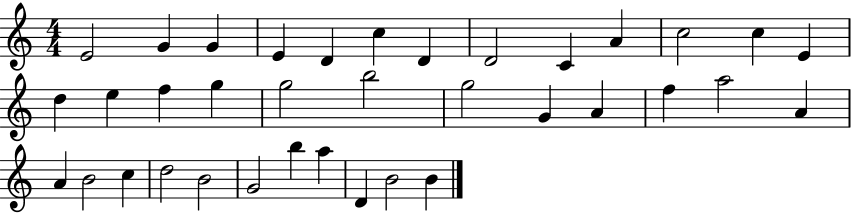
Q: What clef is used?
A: treble